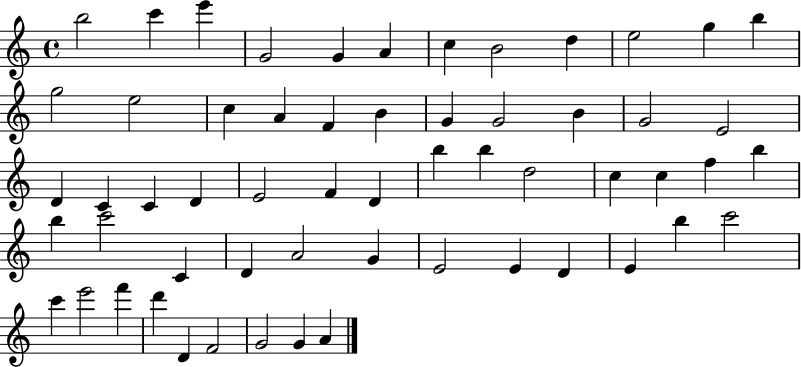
{
  \clef treble
  \time 4/4
  \defaultTimeSignature
  \key c \major
  b''2 c'''4 e'''4 | g'2 g'4 a'4 | c''4 b'2 d''4 | e''2 g''4 b''4 | \break g''2 e''2 | c''4 a'4 f'4 b'4 | g'4 g'2 b'4 | g'2 e'2 | \break d'4 c'4 c'4 d'4 | e'2 f'4 d'4 | b''4 b''4 d''2 | c''4 c''4 f''4 b''4 | \break b''4 c'''2 c'4 | d'4 a'2 g'4 | e'2 e'4 d'4 | e'4 b''4 c'''2 | \break c'''4 e'''2 f'''4 | d'''4 d'4 f'2 | g'2 g'4 a'4 | \bar "|."
}